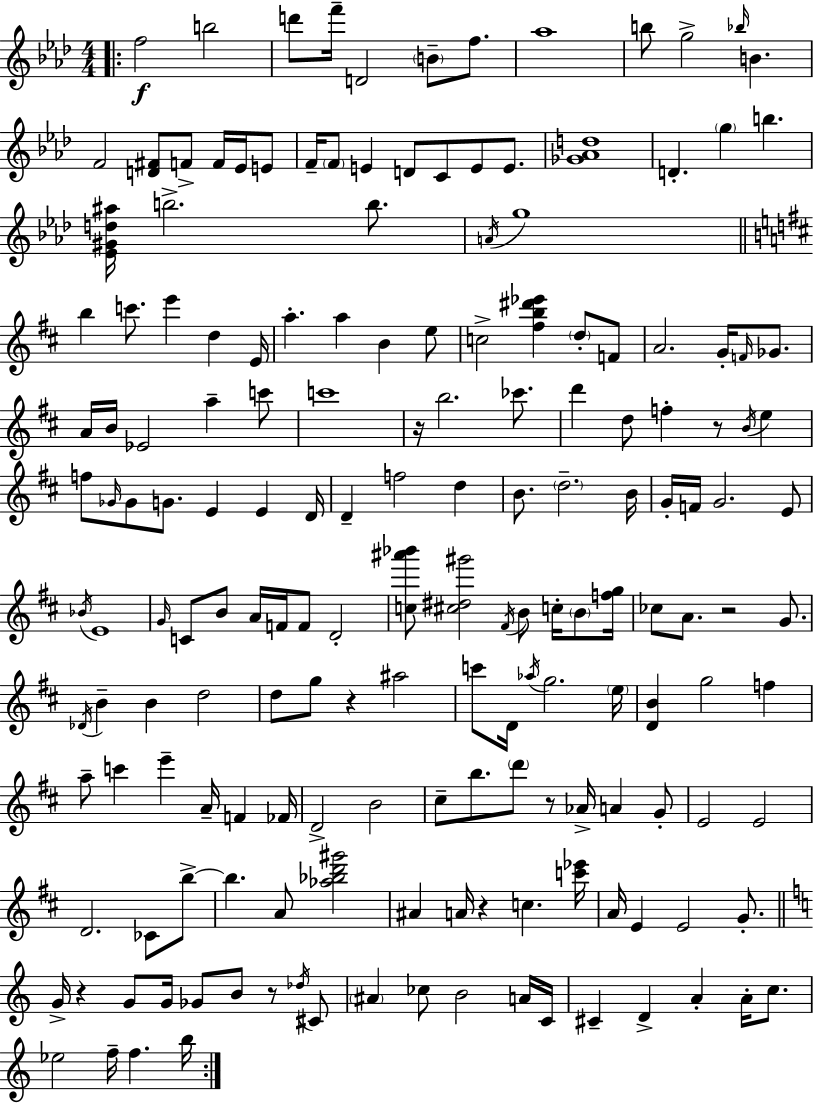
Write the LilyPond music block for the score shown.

{
  \clef treble
  \numericTimeSignature
  \time 4/4
  \key aes \major
  \repeat volta 2 { \bar ".|:" f''2\f b''2 | d'''8 f'''16-- d'2 \parenthesize b'8-- f''8. | aes''1 | b''8 g''2-> \grace { bes''16 } b'4. | \break f'2 <d' fis'>8 f'8-> f'16 ees'16 e'8 | f'16-- \parenthesize f'8 e'4 d'8 c'8 e'8 e'8. | <ges' aes' d''>1 | d'4.-. \parenthesize g''4 b''4. | \break <ees' gis' d'' ais''>16 b''2.-> b''8. | \acciaccatura { a'16 } g''1 | \bar "||" \break \key b \minor b''4 c'''8. e'''4 d''4 e'16 | a''4.-. a''4 b'4 e''8 | c''2-> <fis'' b'' dis''' ees'''>4 \parenthesize d''8-. f'8 | a'2. g'16-. \grace { f'16 } ges'8. | \break a'16 b'16 ees'2 a''4-- c'''8 | c'''1 | r16 b''2. ces'''8. | d'''4 d''8 f''4-. r8 \acciaccatura { b'16 } e''4 | \break f''8 \grace { ges'16 } ges'8 g'8. e'4 e'4 d'16 | d'4-- f''2 d''4 | b'8. \parenthesize d''2.-- b'16 | g'16-. f'16 g'2. e'8 | \break \acciaccatura { bes'16 } e'1 | \grace { g'16 } c'8 b'8 a'16 f'16 f'8 d'2-. | <c'' ais''' bes'''>8 <cis'' dis'' gis'''>2 \acciaccatura { fis'16 } b'8 c''16-. \parenthesize b'8 <f'' g''>16 | ces''8 a'8. r2 g'8. | \break \acciaccatura { des'16 } b'4-- b'4 d''2 | d''8 g''8 r4 ais''2 | c'''8 d'16 \acciaccatura { aes''16 } g''2. \parenthesize e''16 | <d' b'>4 g''2 f''4 | \break a''8-- c'''4 e'''4-- a'16-- f'4 fes'16 | d'2-> b'2 | cis''8-- b''8. \parenthesize d'''8 r8 aes'16-> a'4 g'8-. | e'2 e'2 | \break d'2. ces'8 b''8->~ | b''4. a'8 <aes'' bes'' d''' gis'''>2 | ais'4 a'16 r4 c''4. <c''' ees'''>16 | a'16 e'4 e'2 g'8.-. | \break \bar "||" \break \key c \major g'16-> r4 g'8 g'16 ges'8 b'8 r8 \acciaccatura { des''16 } cis'8 | \parenthesize ais'4 ces''8 b'2 a'16 c'16 | cis'4-- d'4-> a'4-. a'16-. c''8. | ees''2 f''16-- f''4. b''16 | \break }
}